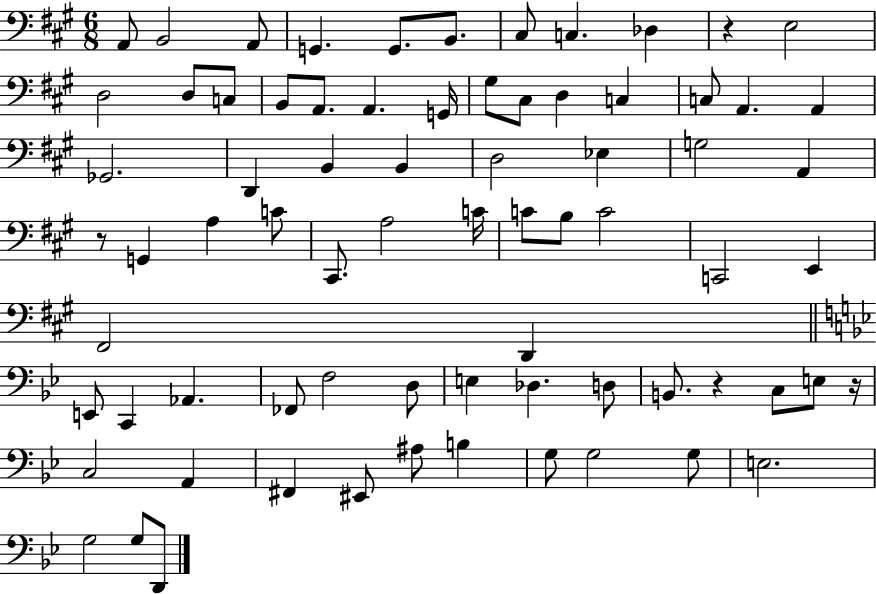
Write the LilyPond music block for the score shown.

{
  \clef bass
  \numericTimeSignature
  \time 6/8
  \key a \major
  a,8 b,2 a,8 | g,4. g,8. b,8. | cis8 c4. des4 | r4 e2 | \break d2 d8 c8 | b,8 a,8. a,4. g,16 | gis8 cis8 d4 c4 | c8 a,4. a,4 | \break ges,2. | d,4 b,4 b,4 | d2 ees4 | g2 a,4 | \break r8 g,4 a4 c'8 | cis,8. a2 c'16 | c'8 b8 c'2 | c,2 e,4 | \break fis,2 d,4 | \bar "||" \break \key bes \major e,8 c,4 aes,4. | fes,8 f2 d8 | e4 des4. d8 | b,8. r4 c8 e8 r16 | \break c2 a,4 | fis,4 eis,8 ais8 b4 | g8 g2 g8 | e2. | \break g2 g8 d,8 | \bar "|."
}